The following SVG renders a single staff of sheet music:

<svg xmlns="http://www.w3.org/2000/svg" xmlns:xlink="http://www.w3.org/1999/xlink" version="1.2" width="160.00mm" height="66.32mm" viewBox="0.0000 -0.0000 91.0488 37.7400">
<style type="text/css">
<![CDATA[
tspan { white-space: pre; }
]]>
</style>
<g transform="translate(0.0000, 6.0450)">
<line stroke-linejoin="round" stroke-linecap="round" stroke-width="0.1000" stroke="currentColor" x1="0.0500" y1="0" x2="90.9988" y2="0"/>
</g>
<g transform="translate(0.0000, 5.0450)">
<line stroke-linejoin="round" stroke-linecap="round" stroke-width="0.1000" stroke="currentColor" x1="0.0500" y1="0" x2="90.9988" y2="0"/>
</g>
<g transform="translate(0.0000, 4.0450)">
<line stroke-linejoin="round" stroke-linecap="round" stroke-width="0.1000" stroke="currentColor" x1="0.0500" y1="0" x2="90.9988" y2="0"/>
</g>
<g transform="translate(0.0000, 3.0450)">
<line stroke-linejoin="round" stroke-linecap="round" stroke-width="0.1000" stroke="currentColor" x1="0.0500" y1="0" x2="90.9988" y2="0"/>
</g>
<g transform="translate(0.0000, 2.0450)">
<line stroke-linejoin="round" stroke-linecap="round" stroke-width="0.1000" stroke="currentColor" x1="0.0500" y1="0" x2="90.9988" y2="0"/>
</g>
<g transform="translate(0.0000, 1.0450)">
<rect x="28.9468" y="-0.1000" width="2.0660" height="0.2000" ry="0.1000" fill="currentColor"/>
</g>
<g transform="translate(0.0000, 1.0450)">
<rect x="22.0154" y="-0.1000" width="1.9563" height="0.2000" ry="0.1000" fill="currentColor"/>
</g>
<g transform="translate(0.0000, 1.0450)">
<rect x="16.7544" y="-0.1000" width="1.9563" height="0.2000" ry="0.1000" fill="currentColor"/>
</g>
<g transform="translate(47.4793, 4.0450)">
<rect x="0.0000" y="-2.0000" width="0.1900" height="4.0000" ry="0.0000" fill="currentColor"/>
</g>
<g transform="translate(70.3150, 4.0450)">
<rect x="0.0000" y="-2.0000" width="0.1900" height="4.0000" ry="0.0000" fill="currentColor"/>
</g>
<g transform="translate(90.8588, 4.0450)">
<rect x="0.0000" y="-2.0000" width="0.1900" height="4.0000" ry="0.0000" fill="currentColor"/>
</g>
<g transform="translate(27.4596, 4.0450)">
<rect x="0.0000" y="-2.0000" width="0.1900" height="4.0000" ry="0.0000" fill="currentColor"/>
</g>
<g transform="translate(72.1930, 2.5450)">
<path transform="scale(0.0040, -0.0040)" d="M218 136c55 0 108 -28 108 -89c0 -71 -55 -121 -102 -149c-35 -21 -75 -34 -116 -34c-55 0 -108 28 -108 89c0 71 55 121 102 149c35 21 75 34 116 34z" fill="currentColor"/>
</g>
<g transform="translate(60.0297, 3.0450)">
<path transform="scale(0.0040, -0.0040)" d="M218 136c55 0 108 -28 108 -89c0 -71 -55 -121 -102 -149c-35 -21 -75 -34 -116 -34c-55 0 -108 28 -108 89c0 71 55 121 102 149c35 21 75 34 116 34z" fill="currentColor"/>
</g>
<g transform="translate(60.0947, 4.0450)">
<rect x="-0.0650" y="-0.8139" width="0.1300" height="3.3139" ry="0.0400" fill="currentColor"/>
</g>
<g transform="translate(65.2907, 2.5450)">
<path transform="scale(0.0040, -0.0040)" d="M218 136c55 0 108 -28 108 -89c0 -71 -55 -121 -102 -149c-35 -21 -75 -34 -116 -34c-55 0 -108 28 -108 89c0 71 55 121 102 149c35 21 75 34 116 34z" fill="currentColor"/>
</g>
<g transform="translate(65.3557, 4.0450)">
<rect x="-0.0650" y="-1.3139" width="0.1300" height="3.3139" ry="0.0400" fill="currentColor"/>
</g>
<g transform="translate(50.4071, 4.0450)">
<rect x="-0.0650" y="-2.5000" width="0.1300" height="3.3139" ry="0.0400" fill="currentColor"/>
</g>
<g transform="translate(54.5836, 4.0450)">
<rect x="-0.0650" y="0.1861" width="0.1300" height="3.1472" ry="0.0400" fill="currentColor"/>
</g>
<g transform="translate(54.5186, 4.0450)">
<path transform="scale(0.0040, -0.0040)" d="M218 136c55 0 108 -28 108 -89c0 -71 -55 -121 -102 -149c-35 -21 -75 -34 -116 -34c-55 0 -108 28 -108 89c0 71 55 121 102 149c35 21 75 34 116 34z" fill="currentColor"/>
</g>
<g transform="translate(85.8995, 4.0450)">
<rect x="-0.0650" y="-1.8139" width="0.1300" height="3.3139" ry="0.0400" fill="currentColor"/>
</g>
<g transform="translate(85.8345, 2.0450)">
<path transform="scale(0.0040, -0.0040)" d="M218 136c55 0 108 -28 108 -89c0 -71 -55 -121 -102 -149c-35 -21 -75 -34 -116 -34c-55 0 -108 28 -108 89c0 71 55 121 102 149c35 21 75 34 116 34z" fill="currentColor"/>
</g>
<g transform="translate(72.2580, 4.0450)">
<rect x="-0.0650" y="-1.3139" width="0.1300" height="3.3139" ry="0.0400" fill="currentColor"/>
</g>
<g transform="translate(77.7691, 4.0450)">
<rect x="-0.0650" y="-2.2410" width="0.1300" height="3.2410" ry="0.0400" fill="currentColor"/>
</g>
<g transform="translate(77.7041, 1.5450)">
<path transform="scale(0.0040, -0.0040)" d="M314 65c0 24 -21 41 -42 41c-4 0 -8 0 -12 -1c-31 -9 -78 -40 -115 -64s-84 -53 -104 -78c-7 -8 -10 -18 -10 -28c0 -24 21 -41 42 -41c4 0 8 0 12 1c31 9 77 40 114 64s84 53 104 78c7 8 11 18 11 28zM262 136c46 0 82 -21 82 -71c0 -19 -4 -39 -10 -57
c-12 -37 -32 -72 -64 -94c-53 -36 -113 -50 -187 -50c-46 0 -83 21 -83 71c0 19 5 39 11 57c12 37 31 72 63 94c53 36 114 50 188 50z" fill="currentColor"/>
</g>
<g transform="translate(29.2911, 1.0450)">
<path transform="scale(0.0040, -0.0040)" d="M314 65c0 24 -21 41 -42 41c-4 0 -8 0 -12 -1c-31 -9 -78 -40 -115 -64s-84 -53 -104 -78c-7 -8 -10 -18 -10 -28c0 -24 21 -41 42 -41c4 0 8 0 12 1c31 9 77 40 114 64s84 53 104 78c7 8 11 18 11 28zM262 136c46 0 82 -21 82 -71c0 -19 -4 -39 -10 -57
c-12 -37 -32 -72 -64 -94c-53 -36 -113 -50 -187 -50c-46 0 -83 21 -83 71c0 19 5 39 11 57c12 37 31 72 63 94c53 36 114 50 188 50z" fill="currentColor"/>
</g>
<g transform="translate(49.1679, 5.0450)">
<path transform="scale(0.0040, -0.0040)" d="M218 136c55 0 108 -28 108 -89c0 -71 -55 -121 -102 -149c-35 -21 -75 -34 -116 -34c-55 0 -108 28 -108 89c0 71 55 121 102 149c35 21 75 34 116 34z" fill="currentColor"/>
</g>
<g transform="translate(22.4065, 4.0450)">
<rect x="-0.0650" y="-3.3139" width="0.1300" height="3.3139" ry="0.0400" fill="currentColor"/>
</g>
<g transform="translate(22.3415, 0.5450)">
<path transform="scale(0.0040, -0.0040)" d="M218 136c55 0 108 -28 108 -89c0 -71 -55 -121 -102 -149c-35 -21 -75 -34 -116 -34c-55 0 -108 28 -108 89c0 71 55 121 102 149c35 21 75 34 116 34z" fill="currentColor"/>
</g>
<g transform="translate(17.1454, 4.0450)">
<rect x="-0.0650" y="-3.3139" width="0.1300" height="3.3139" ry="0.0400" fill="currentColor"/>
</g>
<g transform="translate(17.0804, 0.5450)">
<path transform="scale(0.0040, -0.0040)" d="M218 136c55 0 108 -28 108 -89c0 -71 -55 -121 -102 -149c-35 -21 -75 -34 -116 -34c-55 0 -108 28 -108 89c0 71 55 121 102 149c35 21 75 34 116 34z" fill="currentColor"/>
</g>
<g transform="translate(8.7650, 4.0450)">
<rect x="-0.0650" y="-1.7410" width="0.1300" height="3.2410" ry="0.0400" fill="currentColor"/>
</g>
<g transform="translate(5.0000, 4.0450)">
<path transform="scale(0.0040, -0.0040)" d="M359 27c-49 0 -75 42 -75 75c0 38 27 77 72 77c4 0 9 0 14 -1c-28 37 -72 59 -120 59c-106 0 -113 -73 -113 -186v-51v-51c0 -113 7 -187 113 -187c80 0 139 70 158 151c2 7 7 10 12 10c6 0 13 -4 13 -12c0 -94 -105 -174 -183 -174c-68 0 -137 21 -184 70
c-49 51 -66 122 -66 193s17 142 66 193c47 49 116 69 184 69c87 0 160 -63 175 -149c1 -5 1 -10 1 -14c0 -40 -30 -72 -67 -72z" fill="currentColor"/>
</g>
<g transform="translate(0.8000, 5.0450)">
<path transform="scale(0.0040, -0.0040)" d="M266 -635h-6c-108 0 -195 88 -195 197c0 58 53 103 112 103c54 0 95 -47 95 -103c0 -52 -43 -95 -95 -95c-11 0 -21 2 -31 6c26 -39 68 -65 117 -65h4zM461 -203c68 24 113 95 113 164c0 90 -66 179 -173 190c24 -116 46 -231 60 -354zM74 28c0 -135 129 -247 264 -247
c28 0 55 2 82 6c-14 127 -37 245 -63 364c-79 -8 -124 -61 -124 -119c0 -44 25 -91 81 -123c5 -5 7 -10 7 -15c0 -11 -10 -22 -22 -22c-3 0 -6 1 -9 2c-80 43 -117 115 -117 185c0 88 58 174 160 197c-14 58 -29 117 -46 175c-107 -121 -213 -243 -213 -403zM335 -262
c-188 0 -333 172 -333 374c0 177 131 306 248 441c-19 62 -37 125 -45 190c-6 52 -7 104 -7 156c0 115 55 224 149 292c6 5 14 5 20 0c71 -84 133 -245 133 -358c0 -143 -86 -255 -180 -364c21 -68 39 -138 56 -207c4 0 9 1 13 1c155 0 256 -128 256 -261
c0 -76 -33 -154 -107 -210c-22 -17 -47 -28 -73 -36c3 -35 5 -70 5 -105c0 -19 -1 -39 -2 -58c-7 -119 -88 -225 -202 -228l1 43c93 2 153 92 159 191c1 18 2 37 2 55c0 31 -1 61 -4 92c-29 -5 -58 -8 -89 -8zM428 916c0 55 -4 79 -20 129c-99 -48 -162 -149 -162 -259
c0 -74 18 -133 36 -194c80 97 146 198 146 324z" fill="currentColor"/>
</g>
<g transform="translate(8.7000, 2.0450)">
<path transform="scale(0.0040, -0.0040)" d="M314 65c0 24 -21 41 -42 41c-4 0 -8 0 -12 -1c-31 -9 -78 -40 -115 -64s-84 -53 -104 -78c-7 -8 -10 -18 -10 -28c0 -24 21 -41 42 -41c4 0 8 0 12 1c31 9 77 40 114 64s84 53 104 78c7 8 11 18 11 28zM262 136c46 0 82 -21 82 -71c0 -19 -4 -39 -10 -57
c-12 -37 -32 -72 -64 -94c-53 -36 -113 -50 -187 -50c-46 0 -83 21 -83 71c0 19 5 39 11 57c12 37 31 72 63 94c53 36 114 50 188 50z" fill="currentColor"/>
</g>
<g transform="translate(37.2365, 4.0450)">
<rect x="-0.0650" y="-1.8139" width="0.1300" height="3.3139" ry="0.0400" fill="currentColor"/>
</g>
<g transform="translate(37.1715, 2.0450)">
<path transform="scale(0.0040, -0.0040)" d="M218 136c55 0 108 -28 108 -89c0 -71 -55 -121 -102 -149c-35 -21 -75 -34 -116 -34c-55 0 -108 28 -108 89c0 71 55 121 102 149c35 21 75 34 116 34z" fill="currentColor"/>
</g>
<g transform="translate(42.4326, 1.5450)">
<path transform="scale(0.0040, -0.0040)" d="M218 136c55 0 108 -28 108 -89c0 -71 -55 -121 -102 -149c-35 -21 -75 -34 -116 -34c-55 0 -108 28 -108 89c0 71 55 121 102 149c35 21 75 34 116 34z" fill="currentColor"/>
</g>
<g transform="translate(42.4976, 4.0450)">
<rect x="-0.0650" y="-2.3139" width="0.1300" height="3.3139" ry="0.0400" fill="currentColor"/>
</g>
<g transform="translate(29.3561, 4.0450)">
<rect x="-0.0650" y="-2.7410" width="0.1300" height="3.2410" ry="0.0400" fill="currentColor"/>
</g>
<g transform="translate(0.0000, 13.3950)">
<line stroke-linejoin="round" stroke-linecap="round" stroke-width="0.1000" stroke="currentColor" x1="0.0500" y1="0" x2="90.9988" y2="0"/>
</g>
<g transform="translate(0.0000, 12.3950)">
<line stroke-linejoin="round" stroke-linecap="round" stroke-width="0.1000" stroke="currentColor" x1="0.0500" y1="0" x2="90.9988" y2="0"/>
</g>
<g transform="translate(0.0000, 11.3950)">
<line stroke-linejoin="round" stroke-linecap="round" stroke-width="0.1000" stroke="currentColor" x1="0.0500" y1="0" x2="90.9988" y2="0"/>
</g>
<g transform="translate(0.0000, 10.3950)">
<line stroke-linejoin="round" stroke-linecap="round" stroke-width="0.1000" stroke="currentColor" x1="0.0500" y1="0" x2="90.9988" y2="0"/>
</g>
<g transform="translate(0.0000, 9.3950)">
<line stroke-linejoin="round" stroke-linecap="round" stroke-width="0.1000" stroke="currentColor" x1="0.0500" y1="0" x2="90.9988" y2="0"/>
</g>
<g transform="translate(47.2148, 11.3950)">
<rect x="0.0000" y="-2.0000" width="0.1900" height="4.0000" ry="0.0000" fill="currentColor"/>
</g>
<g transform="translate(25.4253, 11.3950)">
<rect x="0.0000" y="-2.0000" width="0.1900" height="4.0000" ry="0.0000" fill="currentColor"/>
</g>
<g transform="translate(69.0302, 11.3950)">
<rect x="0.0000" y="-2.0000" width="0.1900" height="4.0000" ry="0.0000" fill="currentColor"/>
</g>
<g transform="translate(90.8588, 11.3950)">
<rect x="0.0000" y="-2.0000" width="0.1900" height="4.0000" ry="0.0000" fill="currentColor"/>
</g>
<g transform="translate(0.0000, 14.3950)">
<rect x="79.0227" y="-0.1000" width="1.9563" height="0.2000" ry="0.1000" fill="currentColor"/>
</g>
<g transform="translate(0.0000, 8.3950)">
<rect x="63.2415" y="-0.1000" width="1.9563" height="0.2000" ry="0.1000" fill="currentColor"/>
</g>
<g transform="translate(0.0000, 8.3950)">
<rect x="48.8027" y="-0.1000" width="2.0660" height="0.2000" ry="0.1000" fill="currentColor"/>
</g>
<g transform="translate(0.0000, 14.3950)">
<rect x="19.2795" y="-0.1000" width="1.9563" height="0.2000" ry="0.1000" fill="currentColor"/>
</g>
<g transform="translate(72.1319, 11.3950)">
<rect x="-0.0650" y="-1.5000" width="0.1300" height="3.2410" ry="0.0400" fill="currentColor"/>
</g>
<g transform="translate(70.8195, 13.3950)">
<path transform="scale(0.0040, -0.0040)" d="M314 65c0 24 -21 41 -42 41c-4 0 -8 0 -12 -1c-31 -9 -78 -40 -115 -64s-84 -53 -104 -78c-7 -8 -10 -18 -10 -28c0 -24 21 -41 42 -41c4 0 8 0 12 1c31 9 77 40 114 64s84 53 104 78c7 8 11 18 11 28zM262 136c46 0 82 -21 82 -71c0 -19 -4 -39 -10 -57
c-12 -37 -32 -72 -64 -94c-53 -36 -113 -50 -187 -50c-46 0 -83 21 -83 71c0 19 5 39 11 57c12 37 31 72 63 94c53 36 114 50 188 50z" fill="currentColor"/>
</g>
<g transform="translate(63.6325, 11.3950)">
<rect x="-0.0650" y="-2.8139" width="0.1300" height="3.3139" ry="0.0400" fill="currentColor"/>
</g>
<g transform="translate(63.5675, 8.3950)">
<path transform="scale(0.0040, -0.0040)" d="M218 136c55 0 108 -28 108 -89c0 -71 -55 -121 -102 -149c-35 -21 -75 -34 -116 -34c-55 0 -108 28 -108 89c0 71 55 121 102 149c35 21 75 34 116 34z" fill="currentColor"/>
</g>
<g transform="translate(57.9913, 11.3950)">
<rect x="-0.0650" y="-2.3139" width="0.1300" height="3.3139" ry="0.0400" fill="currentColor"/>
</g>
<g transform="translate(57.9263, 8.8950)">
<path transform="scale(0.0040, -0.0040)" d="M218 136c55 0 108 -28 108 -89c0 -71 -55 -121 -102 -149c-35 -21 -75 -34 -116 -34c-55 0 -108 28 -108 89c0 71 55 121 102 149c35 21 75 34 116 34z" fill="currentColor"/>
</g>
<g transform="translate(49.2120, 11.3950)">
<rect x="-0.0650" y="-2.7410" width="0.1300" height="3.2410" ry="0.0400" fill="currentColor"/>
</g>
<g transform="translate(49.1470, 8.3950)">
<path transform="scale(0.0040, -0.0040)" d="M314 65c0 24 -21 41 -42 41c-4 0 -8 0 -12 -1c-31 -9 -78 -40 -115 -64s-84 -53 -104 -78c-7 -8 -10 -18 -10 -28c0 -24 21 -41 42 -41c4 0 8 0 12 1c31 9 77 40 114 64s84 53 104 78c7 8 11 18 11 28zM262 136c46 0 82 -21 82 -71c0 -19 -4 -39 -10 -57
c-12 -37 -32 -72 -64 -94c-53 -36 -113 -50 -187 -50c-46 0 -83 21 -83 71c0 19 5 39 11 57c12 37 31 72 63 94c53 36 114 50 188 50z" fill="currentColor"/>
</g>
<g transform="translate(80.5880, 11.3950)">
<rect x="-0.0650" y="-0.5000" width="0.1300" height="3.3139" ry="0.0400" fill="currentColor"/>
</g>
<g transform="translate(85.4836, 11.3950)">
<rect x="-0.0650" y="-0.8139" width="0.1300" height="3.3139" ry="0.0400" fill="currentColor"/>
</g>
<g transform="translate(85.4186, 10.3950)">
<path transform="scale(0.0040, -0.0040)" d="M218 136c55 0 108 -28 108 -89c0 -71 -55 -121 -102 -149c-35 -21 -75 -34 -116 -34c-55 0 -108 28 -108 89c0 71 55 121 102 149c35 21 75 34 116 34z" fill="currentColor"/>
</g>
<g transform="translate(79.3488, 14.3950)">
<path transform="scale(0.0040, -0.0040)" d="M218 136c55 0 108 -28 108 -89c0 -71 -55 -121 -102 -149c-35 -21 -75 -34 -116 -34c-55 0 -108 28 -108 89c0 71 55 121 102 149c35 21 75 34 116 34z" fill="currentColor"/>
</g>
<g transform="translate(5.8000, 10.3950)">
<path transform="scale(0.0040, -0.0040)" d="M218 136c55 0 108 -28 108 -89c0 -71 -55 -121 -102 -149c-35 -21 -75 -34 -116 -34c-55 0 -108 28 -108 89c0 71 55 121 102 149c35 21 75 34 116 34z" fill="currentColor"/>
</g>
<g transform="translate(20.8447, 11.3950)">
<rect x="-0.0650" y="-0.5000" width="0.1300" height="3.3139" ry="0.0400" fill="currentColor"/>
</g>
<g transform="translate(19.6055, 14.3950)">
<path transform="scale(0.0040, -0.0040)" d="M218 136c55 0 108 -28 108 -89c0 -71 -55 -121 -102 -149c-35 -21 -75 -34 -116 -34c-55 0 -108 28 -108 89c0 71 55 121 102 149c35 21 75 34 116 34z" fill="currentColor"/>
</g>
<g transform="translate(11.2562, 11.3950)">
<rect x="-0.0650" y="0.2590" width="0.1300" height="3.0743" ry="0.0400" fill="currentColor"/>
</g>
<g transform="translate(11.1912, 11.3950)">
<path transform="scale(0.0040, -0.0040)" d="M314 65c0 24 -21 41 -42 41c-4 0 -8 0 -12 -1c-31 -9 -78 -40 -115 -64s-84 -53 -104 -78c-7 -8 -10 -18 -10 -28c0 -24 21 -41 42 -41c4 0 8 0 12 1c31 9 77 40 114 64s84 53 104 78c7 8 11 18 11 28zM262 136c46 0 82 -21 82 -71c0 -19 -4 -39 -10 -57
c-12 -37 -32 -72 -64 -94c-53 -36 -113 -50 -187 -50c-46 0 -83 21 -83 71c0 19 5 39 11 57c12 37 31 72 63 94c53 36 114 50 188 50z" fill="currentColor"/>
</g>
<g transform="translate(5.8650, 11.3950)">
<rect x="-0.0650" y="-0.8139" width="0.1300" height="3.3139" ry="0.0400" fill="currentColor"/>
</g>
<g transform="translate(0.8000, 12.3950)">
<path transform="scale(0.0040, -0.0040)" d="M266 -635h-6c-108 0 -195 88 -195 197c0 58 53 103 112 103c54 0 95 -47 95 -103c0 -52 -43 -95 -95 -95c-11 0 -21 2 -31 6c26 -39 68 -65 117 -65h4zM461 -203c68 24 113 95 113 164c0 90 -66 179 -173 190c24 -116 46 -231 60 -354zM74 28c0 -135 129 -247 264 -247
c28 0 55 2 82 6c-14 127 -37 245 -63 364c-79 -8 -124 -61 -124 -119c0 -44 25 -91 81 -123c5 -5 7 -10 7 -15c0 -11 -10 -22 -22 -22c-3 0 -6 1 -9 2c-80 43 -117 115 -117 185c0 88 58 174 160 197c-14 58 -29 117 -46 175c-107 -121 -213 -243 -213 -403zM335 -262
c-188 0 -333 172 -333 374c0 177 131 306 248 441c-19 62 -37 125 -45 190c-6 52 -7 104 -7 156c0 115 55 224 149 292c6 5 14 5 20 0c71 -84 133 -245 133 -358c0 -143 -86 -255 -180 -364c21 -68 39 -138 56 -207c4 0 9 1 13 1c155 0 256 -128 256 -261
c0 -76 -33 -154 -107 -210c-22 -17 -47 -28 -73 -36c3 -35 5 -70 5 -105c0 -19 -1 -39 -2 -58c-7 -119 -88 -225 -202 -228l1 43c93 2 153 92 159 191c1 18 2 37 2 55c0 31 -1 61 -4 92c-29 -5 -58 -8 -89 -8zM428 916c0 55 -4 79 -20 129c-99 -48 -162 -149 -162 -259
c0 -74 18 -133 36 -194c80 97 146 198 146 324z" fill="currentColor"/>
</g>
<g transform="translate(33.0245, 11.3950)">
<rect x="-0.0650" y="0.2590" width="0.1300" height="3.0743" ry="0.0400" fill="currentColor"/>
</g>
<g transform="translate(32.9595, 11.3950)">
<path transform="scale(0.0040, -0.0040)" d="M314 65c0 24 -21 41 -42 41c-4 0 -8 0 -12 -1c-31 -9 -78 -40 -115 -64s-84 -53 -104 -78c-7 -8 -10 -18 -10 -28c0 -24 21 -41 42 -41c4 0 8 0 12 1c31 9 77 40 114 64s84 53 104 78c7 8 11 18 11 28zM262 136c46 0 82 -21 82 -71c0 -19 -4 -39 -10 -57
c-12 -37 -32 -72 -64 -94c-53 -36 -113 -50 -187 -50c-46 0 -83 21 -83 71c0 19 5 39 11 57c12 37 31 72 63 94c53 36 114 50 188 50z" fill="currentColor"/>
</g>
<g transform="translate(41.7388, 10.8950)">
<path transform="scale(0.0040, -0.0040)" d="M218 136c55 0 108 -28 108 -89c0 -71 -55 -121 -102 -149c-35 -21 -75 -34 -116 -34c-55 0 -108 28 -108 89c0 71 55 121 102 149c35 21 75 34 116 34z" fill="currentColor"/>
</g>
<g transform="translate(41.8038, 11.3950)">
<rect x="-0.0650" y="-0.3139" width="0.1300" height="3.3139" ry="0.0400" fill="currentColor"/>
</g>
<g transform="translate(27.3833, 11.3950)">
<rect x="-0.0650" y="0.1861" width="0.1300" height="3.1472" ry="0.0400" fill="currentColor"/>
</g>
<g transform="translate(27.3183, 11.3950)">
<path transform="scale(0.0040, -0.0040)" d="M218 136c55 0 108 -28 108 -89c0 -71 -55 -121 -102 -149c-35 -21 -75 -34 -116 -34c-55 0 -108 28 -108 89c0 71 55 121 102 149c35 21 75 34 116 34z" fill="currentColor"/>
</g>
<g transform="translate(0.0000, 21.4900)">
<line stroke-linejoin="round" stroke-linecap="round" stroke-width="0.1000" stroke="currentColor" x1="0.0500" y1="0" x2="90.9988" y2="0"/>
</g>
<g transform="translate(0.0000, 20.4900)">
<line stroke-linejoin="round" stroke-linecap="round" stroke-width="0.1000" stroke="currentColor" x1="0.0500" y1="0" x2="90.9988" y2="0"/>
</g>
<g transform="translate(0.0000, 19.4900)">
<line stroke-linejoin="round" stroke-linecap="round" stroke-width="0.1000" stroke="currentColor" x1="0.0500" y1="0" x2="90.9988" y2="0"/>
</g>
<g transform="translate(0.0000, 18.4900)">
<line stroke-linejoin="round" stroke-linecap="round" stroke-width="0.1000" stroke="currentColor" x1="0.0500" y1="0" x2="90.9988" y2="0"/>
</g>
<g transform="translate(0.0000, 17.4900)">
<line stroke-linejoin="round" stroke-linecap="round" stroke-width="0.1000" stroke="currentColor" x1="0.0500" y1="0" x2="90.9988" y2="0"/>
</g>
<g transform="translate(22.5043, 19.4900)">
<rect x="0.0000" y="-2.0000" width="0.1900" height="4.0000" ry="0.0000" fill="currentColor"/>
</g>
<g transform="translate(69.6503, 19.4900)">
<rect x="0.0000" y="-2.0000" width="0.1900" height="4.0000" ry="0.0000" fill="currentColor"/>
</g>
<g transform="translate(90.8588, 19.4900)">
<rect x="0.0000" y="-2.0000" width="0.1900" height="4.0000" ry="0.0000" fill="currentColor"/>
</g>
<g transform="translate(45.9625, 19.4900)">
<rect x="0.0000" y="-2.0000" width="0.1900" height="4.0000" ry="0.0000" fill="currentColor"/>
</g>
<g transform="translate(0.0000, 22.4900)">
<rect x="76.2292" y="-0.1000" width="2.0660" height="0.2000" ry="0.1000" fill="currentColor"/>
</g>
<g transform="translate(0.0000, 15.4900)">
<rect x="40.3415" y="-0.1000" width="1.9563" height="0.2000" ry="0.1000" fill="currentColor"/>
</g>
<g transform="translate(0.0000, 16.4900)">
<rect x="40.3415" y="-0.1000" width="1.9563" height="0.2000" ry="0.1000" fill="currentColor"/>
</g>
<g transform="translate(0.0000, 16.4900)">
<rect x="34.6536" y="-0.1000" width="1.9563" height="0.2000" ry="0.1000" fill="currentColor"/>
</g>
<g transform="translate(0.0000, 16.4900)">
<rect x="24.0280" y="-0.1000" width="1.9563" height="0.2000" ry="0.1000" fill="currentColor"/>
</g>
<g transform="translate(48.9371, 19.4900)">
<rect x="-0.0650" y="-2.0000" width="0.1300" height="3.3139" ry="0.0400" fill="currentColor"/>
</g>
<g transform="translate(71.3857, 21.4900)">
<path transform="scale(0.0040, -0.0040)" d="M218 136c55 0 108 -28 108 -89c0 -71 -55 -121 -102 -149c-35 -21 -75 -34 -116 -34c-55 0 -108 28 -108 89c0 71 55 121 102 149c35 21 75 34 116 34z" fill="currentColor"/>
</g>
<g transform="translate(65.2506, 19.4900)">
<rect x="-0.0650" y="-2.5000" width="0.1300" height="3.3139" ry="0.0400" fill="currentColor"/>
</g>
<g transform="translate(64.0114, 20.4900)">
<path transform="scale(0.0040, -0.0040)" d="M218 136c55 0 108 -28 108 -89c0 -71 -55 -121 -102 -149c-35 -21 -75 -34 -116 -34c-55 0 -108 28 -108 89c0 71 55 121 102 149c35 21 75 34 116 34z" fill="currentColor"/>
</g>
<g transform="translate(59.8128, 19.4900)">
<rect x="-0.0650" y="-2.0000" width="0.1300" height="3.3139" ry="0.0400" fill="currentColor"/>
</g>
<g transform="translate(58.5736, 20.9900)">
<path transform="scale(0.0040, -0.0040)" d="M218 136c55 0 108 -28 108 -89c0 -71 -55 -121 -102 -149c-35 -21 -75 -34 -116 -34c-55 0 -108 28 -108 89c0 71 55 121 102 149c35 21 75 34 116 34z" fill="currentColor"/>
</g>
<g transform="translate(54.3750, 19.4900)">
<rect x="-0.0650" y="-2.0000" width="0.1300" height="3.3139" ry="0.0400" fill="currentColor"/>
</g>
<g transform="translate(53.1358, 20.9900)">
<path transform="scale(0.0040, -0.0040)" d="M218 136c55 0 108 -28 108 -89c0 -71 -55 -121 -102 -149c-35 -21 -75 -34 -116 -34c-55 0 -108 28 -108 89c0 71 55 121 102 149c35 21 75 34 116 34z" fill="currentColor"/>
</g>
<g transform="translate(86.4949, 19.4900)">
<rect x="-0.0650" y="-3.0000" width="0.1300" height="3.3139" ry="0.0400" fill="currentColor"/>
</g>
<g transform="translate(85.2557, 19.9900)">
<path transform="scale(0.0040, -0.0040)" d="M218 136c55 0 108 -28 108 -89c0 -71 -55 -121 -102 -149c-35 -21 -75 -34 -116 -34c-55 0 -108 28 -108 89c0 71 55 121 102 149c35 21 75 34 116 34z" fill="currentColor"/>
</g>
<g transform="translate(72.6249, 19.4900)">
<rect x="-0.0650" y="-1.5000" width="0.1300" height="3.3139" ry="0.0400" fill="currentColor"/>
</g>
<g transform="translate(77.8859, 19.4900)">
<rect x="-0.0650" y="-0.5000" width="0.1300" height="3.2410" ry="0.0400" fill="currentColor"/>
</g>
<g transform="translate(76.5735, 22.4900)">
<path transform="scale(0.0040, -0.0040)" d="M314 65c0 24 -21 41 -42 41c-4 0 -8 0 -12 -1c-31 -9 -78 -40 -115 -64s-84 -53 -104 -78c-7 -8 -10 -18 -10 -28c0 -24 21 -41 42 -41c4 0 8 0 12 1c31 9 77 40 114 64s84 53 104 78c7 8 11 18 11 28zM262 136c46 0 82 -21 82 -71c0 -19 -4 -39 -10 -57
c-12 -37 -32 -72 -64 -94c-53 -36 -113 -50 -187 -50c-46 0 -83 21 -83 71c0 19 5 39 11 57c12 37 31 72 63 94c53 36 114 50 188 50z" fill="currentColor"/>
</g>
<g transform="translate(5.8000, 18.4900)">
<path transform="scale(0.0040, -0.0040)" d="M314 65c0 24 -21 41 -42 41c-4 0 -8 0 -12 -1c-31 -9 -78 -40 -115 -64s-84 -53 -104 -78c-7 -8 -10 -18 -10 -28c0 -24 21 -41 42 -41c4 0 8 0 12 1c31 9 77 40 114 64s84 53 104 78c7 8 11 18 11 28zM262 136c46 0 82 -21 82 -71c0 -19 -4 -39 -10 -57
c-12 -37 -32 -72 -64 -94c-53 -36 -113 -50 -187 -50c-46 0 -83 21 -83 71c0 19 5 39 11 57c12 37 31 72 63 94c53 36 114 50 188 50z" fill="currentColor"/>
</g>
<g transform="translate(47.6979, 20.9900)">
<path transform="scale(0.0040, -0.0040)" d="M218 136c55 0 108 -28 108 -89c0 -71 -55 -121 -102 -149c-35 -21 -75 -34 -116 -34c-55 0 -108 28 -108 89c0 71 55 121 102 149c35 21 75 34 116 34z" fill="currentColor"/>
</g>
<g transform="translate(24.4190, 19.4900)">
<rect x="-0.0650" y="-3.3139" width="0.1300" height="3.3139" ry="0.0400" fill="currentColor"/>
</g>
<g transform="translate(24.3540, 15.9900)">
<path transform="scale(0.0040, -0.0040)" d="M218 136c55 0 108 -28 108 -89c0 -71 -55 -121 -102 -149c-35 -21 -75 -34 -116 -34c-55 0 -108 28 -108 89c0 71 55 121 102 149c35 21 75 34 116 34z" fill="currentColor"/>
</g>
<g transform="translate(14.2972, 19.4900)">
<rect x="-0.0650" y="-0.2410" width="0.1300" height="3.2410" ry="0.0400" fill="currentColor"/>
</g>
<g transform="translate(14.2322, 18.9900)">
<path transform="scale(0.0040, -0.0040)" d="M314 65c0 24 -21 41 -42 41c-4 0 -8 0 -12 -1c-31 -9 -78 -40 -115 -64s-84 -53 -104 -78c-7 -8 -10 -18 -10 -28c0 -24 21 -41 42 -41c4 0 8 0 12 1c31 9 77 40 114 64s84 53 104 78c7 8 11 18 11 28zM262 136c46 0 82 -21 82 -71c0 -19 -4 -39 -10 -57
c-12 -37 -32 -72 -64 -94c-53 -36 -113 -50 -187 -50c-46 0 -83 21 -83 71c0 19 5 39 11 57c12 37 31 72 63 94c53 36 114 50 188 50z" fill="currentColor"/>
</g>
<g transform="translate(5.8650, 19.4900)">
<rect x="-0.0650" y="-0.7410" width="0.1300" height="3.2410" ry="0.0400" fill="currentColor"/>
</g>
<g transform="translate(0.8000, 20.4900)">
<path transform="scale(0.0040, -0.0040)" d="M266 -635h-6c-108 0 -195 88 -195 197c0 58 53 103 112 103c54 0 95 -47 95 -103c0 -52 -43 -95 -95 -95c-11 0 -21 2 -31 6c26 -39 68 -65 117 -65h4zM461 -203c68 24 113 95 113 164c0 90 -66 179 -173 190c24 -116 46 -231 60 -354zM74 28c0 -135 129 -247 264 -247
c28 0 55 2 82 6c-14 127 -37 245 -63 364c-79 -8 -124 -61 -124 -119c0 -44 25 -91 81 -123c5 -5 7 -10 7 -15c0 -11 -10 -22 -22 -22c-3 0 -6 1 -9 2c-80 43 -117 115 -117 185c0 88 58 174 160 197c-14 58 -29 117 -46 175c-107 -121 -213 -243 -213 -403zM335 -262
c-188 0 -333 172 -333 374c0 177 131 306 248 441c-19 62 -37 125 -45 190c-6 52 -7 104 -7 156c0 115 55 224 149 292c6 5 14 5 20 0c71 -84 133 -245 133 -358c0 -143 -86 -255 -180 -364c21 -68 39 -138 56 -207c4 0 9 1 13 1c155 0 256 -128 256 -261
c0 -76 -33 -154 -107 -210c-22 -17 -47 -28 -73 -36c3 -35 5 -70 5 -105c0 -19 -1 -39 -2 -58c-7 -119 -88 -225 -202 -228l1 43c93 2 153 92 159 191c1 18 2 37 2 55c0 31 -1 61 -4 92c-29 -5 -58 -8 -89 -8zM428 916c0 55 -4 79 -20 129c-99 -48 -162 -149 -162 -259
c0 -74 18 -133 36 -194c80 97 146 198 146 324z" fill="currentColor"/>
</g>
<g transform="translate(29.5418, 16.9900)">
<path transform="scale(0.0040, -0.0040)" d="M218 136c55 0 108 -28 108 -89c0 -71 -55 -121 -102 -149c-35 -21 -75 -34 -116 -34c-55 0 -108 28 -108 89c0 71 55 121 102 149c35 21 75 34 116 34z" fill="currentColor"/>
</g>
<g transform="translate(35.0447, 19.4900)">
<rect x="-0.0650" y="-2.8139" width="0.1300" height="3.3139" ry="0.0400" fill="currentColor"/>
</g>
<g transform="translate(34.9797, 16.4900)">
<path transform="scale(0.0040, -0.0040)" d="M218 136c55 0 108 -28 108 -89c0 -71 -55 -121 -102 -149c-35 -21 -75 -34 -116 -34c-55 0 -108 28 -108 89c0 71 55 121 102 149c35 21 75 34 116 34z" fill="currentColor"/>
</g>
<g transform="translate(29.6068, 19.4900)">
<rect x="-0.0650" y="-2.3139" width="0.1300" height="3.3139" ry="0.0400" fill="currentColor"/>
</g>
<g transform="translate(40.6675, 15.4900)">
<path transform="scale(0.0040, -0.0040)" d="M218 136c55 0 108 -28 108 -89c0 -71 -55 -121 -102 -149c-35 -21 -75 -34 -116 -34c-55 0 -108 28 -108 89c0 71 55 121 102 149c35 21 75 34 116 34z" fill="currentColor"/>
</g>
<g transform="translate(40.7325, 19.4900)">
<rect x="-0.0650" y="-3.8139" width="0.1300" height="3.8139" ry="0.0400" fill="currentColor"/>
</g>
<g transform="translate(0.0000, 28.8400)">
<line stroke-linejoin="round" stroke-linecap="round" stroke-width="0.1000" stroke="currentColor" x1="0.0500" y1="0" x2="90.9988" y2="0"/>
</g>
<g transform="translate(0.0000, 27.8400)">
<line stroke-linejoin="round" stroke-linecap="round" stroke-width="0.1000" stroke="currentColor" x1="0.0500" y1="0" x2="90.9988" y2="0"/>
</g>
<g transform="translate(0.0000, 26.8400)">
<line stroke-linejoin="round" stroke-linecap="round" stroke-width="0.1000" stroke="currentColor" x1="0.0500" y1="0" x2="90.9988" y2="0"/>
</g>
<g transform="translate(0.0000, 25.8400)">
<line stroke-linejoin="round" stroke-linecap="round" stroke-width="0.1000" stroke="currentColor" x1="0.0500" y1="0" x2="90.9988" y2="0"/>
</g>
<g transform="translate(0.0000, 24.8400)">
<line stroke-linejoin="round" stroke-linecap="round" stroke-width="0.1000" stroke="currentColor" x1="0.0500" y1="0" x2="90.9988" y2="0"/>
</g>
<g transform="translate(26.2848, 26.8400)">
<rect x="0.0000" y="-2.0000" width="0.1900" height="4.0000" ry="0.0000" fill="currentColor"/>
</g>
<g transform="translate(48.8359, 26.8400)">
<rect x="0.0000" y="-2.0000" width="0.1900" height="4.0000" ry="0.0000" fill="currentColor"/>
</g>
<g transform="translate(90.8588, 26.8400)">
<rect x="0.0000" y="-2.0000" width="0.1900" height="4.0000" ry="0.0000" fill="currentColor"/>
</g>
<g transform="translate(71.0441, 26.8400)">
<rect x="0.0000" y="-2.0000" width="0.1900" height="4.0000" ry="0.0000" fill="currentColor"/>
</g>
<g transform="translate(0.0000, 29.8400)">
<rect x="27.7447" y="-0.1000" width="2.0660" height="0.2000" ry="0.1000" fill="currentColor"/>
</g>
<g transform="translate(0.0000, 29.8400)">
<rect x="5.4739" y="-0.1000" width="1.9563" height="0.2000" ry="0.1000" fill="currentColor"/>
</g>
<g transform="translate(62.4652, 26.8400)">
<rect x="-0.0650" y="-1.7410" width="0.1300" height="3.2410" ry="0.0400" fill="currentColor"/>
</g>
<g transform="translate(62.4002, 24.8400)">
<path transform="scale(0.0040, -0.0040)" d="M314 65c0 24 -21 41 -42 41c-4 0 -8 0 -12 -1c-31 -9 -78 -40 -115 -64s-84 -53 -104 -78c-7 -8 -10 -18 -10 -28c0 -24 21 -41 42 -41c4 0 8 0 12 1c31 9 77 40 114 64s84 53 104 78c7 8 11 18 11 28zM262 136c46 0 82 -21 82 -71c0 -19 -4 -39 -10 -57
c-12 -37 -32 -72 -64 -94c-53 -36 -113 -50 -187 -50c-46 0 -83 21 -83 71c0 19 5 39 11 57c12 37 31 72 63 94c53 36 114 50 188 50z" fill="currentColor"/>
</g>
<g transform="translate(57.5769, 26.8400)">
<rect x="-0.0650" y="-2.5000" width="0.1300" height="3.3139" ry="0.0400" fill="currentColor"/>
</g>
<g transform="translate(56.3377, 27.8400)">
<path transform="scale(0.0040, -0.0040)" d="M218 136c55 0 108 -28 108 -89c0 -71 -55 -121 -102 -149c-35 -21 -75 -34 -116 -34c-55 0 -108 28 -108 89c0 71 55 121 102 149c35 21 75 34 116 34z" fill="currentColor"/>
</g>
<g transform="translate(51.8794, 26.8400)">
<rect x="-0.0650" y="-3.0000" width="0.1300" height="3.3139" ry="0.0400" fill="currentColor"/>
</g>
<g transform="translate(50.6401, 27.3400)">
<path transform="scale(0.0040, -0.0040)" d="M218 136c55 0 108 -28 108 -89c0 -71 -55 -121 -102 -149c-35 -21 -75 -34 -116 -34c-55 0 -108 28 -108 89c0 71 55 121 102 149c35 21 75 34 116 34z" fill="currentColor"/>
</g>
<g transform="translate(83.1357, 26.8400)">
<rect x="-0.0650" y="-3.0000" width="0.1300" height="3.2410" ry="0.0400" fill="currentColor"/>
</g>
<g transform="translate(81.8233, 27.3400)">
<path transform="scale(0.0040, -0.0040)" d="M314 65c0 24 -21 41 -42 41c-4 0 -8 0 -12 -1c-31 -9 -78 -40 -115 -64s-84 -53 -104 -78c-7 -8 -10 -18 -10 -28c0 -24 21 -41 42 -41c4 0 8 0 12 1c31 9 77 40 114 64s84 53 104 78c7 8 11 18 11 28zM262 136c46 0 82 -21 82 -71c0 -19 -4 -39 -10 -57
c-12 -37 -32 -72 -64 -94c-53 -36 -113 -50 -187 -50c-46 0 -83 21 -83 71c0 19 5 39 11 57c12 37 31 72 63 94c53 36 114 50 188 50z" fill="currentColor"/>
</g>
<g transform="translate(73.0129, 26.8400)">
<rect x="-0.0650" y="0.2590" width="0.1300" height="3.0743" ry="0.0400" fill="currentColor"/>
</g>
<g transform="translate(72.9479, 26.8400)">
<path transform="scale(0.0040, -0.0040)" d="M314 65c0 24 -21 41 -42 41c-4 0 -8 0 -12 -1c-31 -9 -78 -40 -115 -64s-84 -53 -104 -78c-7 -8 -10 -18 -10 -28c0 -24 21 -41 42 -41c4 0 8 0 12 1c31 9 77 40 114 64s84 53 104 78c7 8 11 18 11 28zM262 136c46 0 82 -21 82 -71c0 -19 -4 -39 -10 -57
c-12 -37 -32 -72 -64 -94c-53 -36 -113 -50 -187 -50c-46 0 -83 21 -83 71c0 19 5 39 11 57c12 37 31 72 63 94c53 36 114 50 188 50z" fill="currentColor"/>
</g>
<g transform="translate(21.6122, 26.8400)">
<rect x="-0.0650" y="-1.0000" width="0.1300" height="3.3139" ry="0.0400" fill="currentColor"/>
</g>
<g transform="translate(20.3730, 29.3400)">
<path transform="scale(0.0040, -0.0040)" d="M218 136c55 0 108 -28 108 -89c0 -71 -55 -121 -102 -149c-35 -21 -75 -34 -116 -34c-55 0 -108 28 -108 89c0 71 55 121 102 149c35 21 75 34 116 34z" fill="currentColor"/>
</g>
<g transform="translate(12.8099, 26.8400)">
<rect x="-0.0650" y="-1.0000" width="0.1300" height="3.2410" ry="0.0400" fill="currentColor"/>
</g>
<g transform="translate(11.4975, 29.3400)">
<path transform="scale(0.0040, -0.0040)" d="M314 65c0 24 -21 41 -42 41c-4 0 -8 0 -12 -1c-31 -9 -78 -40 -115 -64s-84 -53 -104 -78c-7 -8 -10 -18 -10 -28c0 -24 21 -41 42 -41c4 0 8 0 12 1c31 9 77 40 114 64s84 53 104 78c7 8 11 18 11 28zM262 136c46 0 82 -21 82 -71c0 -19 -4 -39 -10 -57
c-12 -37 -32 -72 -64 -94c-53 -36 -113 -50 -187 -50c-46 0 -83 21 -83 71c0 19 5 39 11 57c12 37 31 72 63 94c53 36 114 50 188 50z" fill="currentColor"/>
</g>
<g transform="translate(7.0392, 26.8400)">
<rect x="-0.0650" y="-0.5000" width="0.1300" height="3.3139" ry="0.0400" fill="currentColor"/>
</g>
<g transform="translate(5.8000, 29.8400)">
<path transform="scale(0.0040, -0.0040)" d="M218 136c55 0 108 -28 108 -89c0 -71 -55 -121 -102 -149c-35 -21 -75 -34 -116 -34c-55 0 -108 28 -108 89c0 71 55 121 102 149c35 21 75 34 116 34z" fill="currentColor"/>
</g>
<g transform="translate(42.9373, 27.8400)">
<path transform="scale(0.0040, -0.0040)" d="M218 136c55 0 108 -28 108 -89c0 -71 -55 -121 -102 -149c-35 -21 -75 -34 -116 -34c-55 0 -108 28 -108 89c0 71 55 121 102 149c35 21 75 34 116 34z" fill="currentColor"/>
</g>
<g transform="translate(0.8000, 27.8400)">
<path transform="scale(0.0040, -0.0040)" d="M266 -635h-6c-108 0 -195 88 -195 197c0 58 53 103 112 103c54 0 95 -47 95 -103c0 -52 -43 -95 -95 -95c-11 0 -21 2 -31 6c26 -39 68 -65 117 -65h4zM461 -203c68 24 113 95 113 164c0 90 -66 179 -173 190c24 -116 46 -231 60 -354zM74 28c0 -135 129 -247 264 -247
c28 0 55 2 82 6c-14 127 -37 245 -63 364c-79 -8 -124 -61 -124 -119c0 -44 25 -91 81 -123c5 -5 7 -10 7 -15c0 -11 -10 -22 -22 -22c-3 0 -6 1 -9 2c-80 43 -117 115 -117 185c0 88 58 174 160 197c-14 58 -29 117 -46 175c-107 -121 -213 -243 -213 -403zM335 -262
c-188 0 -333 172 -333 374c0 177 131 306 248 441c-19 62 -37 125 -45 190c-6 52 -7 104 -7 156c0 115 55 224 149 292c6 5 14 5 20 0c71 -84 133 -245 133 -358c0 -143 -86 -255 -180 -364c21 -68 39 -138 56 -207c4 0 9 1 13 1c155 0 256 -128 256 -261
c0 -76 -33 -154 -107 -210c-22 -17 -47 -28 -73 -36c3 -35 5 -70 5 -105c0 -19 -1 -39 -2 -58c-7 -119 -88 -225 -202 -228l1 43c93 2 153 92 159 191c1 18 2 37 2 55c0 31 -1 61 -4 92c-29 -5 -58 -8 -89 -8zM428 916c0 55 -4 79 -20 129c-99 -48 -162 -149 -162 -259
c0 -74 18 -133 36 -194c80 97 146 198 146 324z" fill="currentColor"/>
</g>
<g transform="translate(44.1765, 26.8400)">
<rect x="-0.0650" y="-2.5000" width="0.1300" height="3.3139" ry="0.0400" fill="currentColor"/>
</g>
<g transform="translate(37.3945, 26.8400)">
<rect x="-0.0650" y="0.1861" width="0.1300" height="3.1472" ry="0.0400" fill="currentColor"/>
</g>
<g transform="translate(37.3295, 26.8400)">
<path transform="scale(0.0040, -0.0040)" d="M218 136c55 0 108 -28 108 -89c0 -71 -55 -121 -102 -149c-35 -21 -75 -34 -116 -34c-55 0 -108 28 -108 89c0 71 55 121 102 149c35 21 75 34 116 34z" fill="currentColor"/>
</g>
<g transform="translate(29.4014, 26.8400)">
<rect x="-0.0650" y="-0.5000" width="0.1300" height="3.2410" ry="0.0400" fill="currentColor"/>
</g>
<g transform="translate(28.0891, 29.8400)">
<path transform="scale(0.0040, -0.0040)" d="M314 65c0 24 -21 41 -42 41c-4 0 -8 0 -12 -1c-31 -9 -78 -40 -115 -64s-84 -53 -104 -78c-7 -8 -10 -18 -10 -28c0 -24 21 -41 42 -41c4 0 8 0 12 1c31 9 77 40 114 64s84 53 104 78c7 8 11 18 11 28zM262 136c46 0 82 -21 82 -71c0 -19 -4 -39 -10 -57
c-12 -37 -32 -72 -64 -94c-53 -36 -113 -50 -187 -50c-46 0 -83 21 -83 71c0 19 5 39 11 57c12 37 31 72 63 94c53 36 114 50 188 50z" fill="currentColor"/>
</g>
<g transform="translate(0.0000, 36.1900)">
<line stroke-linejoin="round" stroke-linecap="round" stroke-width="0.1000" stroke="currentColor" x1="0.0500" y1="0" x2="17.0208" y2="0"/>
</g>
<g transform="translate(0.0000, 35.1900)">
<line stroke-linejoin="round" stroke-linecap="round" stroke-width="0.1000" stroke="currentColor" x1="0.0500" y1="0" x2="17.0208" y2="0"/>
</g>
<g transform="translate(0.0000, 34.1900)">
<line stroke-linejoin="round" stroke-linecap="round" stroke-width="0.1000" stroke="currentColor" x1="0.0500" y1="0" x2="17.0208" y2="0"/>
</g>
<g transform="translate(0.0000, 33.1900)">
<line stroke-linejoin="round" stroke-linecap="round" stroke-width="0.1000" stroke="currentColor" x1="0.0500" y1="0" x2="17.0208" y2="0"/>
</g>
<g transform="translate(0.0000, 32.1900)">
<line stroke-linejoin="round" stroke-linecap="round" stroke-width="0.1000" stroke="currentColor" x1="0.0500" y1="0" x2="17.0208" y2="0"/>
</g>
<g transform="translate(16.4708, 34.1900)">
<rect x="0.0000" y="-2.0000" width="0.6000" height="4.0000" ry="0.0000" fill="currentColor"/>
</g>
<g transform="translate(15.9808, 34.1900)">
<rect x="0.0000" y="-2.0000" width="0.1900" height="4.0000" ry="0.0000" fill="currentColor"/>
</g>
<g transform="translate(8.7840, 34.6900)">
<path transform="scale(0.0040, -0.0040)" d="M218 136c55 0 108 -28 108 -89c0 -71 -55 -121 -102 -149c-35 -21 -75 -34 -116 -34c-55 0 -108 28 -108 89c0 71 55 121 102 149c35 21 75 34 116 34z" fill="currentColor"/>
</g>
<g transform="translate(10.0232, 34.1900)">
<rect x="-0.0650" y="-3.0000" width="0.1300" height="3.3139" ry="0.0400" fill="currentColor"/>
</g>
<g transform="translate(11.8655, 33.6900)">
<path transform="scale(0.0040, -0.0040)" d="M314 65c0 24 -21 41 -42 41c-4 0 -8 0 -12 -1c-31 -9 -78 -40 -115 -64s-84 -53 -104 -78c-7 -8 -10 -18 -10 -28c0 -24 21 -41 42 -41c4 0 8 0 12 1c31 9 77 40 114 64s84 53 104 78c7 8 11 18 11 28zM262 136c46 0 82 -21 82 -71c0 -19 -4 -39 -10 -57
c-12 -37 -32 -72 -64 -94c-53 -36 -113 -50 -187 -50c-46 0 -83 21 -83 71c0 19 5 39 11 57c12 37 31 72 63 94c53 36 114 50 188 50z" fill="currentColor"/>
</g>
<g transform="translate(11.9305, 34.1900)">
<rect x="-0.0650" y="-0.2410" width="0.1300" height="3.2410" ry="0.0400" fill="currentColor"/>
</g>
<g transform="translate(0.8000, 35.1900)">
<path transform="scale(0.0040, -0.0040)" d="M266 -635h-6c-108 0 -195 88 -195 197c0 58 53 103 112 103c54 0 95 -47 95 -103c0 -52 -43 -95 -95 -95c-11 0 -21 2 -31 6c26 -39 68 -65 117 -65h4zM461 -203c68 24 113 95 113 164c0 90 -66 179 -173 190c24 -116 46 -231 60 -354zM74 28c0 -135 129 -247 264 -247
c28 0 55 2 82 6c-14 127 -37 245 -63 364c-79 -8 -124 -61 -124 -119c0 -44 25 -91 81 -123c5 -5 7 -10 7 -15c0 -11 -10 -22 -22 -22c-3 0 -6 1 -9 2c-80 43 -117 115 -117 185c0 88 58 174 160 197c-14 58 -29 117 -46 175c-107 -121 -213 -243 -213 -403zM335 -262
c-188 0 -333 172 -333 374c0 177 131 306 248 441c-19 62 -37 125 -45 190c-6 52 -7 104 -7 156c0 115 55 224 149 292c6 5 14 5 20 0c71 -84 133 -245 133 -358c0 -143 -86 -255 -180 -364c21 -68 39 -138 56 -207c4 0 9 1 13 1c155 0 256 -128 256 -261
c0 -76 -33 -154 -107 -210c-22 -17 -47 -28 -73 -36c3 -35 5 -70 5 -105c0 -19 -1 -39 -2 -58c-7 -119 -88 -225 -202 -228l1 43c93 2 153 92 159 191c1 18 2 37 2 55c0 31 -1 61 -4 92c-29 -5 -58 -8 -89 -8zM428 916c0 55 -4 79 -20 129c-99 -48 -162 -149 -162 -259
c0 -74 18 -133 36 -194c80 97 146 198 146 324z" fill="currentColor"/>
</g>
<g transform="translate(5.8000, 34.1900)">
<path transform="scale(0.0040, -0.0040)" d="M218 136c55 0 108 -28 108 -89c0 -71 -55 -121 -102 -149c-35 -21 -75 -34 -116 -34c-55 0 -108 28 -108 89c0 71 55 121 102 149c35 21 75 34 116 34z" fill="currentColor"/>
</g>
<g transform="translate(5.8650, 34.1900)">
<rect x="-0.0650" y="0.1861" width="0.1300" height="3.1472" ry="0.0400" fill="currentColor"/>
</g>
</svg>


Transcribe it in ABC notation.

X:1
T:
M:C
L:1/8
K:C
f4 b2 b2 | a4 f2 g2 | G2 B2 d2 e2 | e2 g4 f2 |
d2 B4 C2 | B2 B4 c2 | a4 g2 a2 | E4 C2 d2 |
d4 c4 | b2 g2 a2 c'2 | F2 F2 F2 G2 | E2 C4 A2 |
C2 D4 D2 | C4 B2 G2 | A2 G2 f4 | B4 A4 |
B2 A2 c4 |]